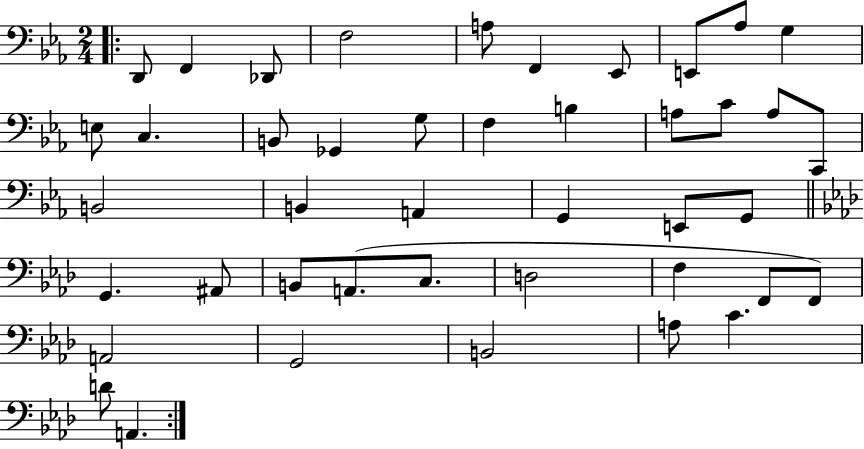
X:1
T:
M:2/4
L:1/8
K:Eb clef=bass
|: D,, F,,2 _D,, | F,4 | =A, F,,2 E,, | =E,, A, G,2 |
=E, C,3 | =B,, _G,,2 =G, | F,2 =B,2 | =A, C =A, C,, |
=B,,4 | =B,,2 =A,,2 | G,,2 =E,, G,, ||
K:Ab clef=bass
G,,3 ^A,, | =B,, (=A,,3/2 C,3/2 | =D,4 | F,2 F,, F,,) |
=A,,4 | G,,4 | =B,,4 | =A, C3 |
=D =A,,3 :|